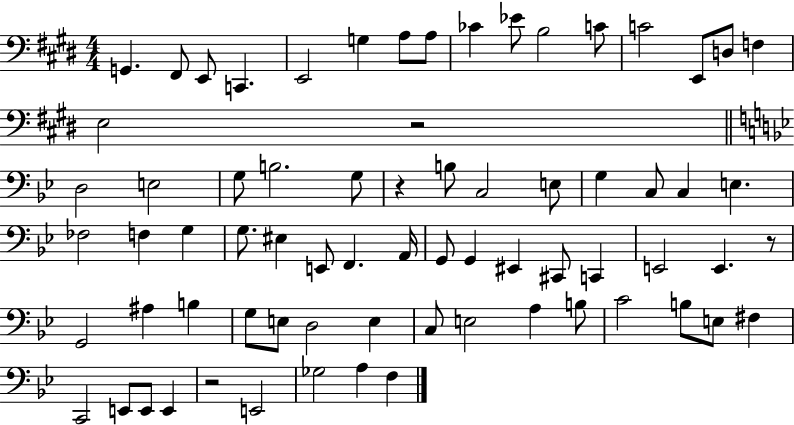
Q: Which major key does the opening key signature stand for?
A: E major